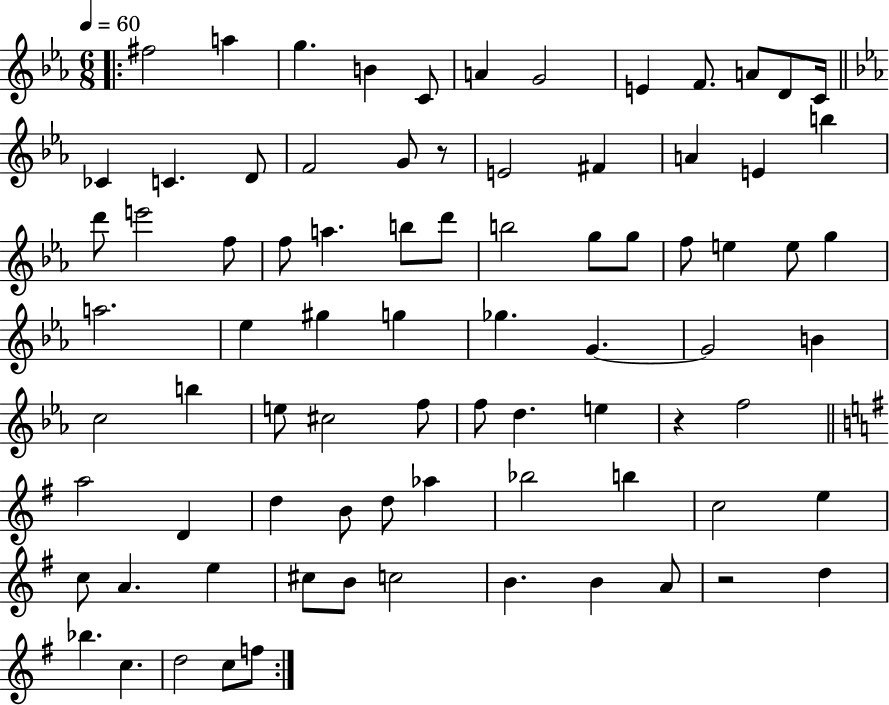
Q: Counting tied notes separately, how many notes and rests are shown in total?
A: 81